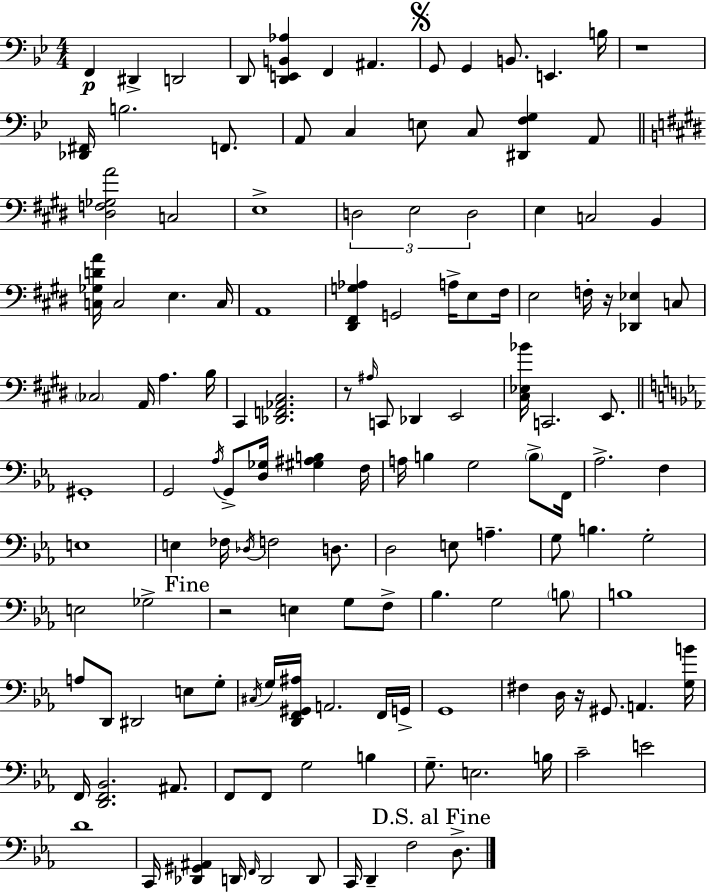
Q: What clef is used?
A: bass